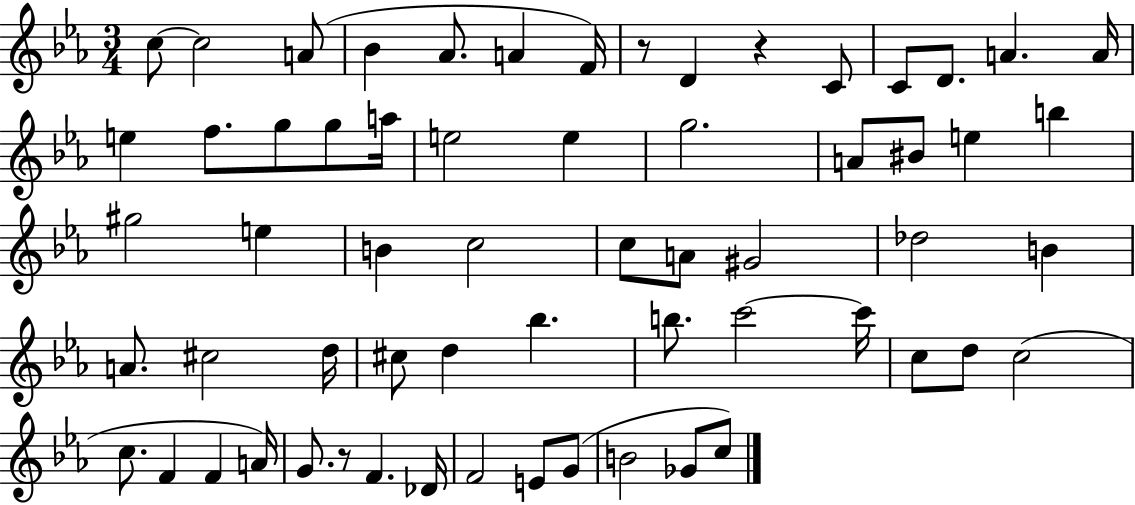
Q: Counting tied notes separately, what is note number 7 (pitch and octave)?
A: F4